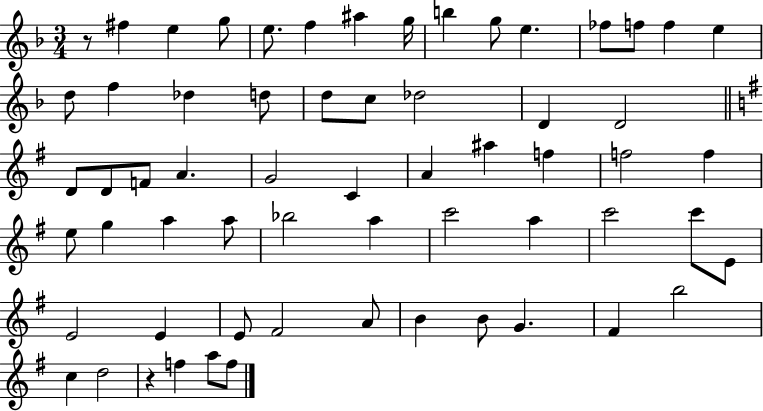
R/e F#5/q E5/q G5/e E5/e. F5/q A#5/q G5/s B5/q G5/e E5/q. Fb5/e F5/e F5/q E5/q D5/e F5/q Db5/q D5/e D5/e C5/e Db5/h D4/q D4/h D4/e D4/e F4/e A4/q. G4/h C4/q A4/q A#5/q F5/q F5/h F5/q E5/e G5/q A5/q A5/e Bb5/h A5/q C6/h A5/q C6/h C6/e E4/e E4/h E4/q E4/e F#4/h A4/e B4/q B4/e G4/q. F#4/q B5/h C5/q D5/h R/q F5/q A5/e F5/e